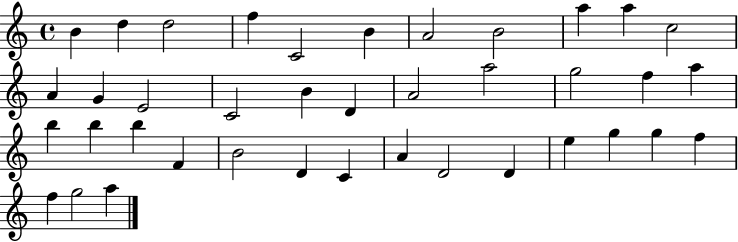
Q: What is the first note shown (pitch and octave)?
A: B4